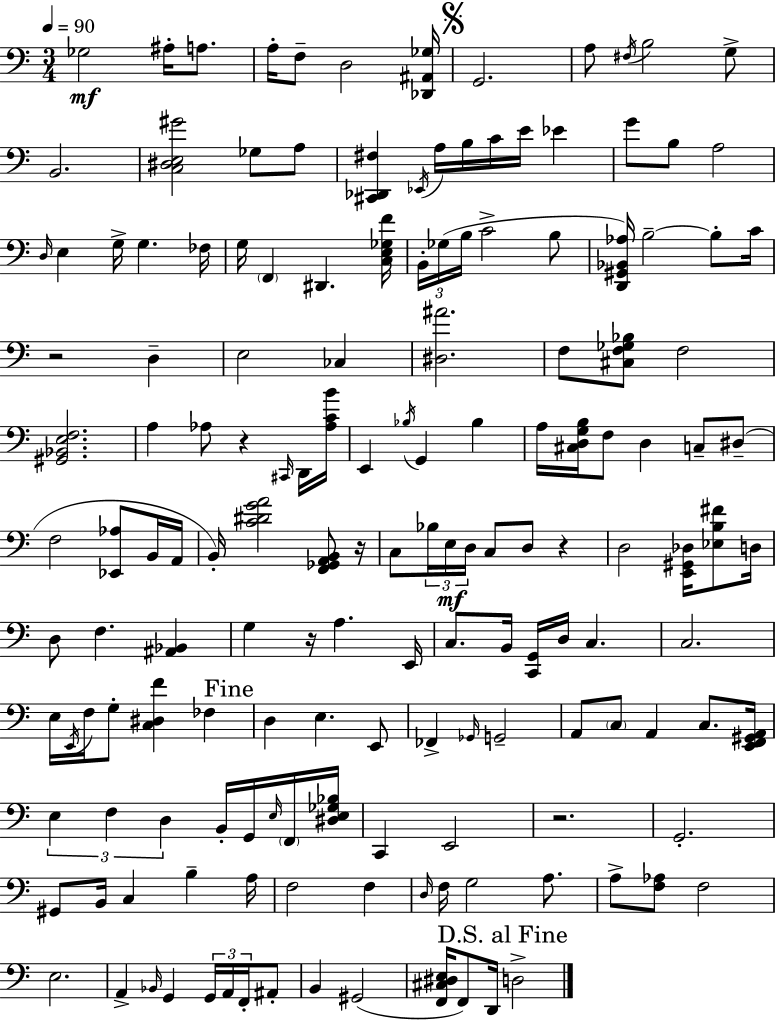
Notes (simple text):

Gb3/h A#3/s A3/e. A3/s F3/e D3/h [Db2,A#2,Gb3]/s G2/h. A3/e {F#3/s} B3/h G3/e B2/h. [C3,D#3,E3,G#4]/h Gb3/e A3/e [C#2,Db2,F#3]/q {Eb2/s} A3/s B3/s C4/s E4/s Eb4/q G4/e B3/e A3/h {D3/s} E3/q G3/s G3/q. Fb3/s G3/s F2/q D#2/q. [C3,E3,Gb3,F4]/s 3(B2/s Gb3/s B3/s) C4/h B3/e [D2,G#2,Bb2,Ab3]/s B3/h B3/e C4/s R/h D3/q E3/h Cb3/q [D#3,A#4]/h. F3/e [C#3,F3,Gb3,Bb3]/e F3/h [G#2,Bb2,E3,F3]/h. A3/q Ab3/e R/q {C#2/s} D2/s [Ab3,C4,B4]/s E2/q {Bb3/s} G2/q Bb3/q A3/s [C#3,D3,G3,B3]/s F3/e D3/q C3/e D#3/e F3/h [Eb2,Ab3]/e B2/s A2/s B2/s [C4,D#4,G4,A4]/h [F2,Gb2,A2,B2]/e R/s C3/e 3(Bb3/s E3/s D3/s) C3/e D3/e R/q D3/h [E2,G#2,Db3]/s [Eb3,B3,F#4]/e D3/s D3/e F3/q. [A#2,Bb2]/q G3/q R/s A3/q. E2/s C3/e. B2/s [C2,G2]/s D3/s C3/q. C3/h. E3/s {E2/s} F3/s G3/e [C3,D#3,F4]/q Fb3/q D3/q E3/q. E2/e Fb2/q {Gb2/s} G2/h A2/e C3/e A2/q C3/e. [E2,F2,G#2,A2]/s 3(E3/q F3/q D3/q) B2/s G2/s {E3/s} F2/s [D#3,E3,Gb3,Bb3]/s C2/q E2/h R/h. G2/h. G#2/e B2/s C3/q B3/q A3/s F3/h F3/q {D3/s} F3/s G3/h A3/e. A3/e [F3,Ab3]/e F3/h E3/h. A2/q {Bb2/s} G2/q 3(G2/s A2/s F2/s) A#2/e B2/q G#2/h [F2,C#3,D#3,E3]/s F2/e D2/s D3/h